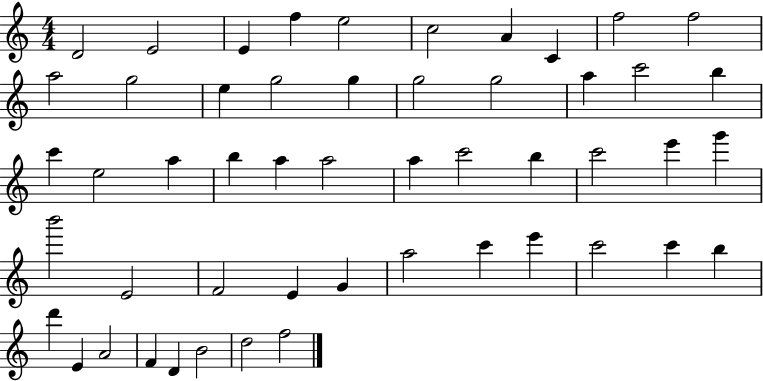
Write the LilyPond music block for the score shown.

{
  \clef treble
  \numericTimeSignature
  \time 4/4
  \key c \major
  d'2 e'2 | e'4 f''4 e''2 | c''2 a'4 c'4 | f''2 f''2 | \break a''2 g''2 | e''4 g''2 g''4 | g''2 g''2 | a''4 c'''2 b''4 | \break c'''4 e''2 a''4 | b''4 a''4 a''2 | a''4 c'''2 b''4 | c'''2 e'''4 g'''4 | \break b'''2 e'2 | f'2 e'4 g'4 | a''2 c'''4 e'''4 | c'''2 c'''4 b''4 | \break d'''4 e'4 a'2 | f'4 d'4 b'2 | d''2 f''2 | \bar "|."
}